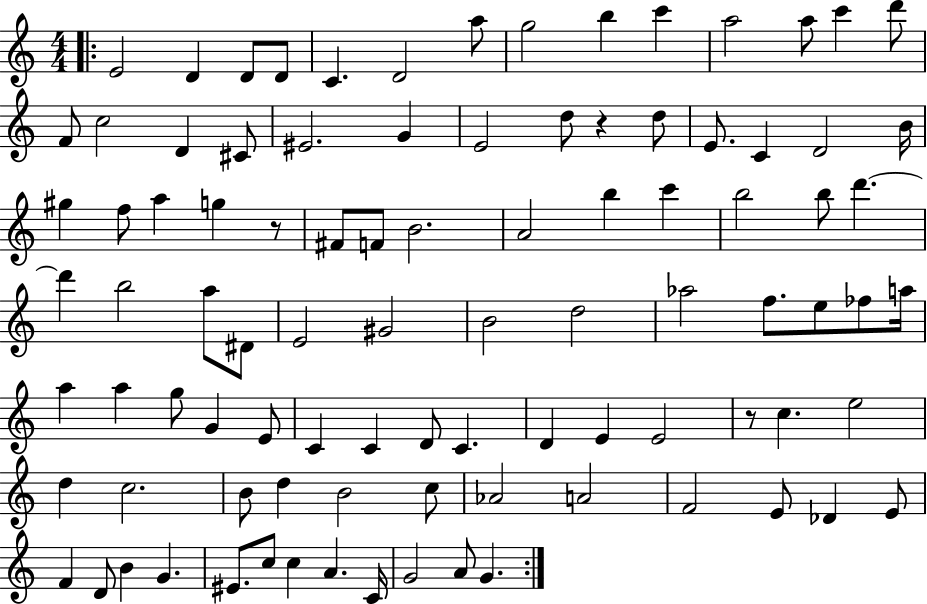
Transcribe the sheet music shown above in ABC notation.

X:1
T:
M:4/4
L:1/8
K:C
|: E4 D2 D D | C3 D4 a | g4 b2 c'2 | a4 a c'2 d' |
F c4 D2 ^C | ^E6 G2 | E4 d z2 d | E3/2 C2 D4 B/2 |
^g2 f a2 =g2 z | ^F =F B6 | A4 b2 c'2 | b4 b d'3- |
d'2 b4 a ^D | E4 ^G4 | B4 d4 | _a4 f3/2 e _f =a/2 |
a2 a2 g G2 E | C2 C2 D C3 | D2 E2 E4 | z c3 e4 |
d2 c6 | B d2 B4 c | _A4 =A4 | F4 E _D2 E |
F2 D B2 G3 | ^E3/2 c c2 A3 C/2 | G4 A G3 :|